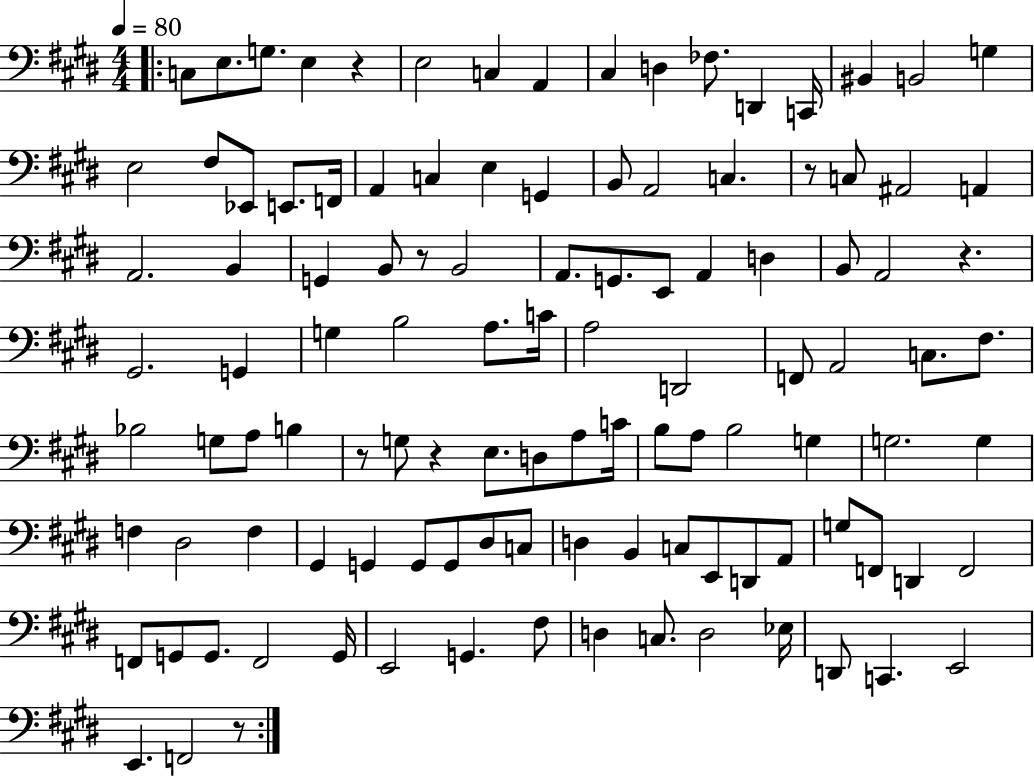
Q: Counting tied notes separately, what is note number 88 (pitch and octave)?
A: F2